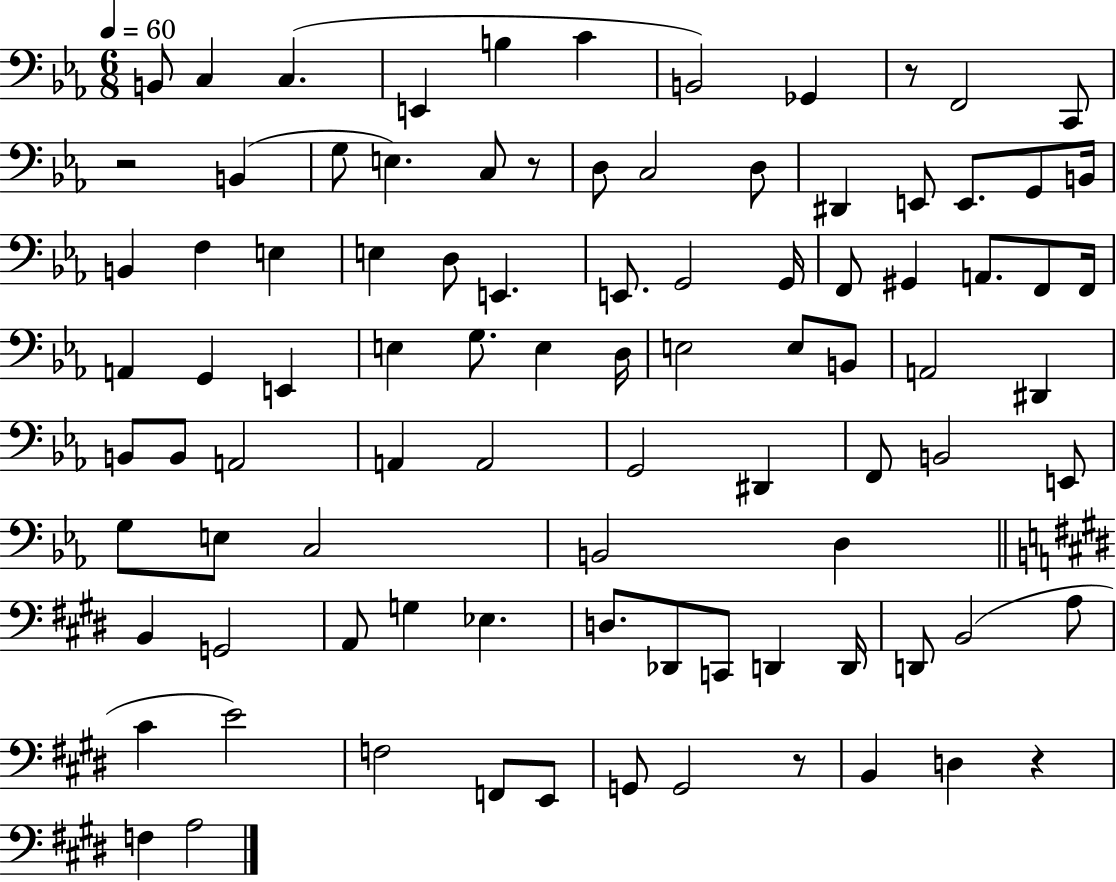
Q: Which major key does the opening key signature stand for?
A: Eb major